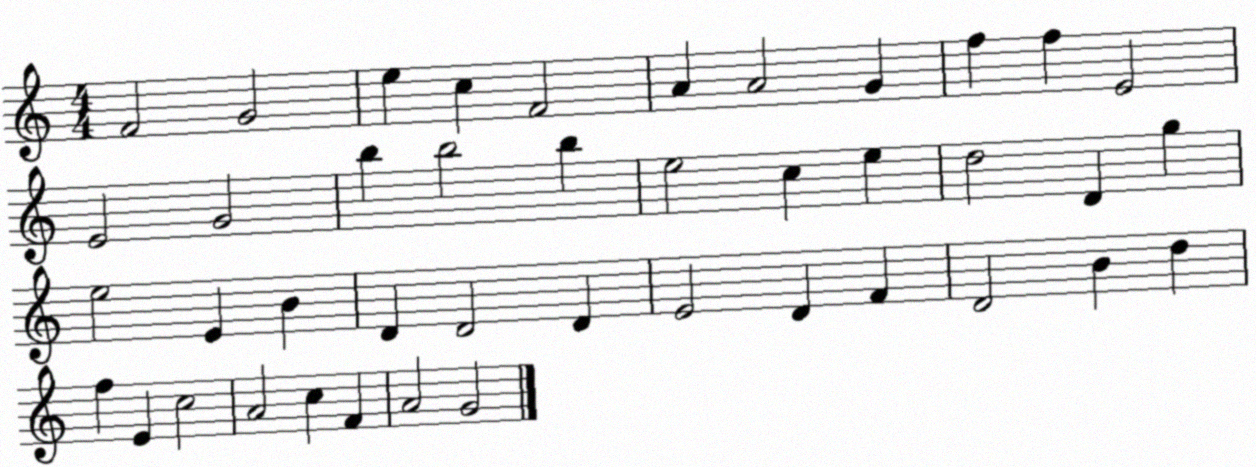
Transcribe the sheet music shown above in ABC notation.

X:1
T:
M:4/4
L:1/8
K:C
F4 G4 | e2 c2 F4 | A2 A4 G2 | f2 f2 E4 |
E4 G4 | b2 b4 b2 | e4 c2 e2 | d4 D2 g2 |
e4 E2 B2 | D2 D4 D2 | E4 D2 F2 | D4 B2 d2 |
f2 E2 c4 | A4 c2 F2 | A4 G4 |]